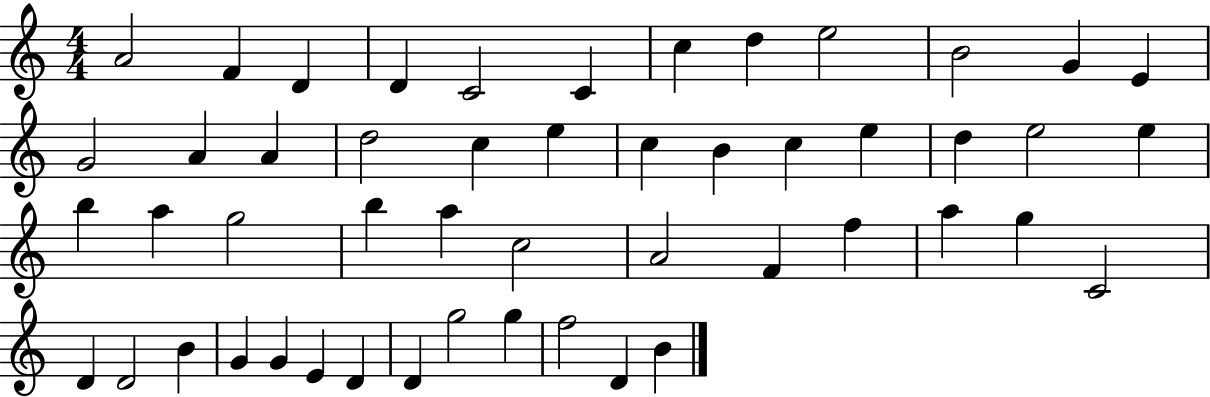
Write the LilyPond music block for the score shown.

{
  \clef treble
  \numericTimeSignature
  \time 4/4
  \key c \major
  a'2 f'4 d'4 | d'4 c'2 c'4 | c''4 d''4 e''2 | b'2 g'4 e'4 | \break g'2 a'4 a'4 | d''2 c''4 e''4 | c''4 b'4 c''4 e''4 | d''4 e''2 e''4 | \break b''4 a''4 g''2 | b''4 a''4 c''2 | a'2 f'4 f''4 | a''4 g''4 c'2 | \break d'4 d'2 b'4 | g'4 g'4 e'4 d'4 | d'4 g''2 g''4 | f''2 d'4 b'4 | \break \bar "|."
}